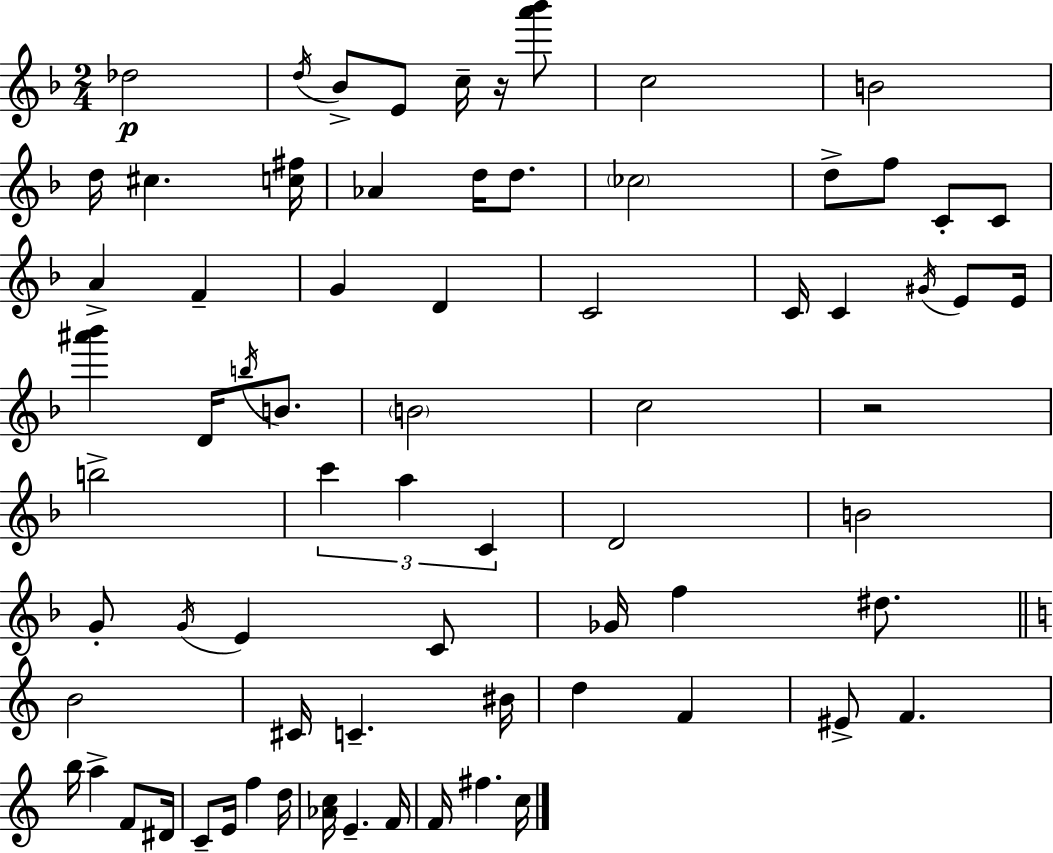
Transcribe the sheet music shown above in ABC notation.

X:1
T:
M:2/4
L:1/8
K:Dm
!p!_d4 | {/d/2} !accent!B E !tenuto!c/2 z/2 [a'b'] | c4 | =B4 |
d/2 ^c3 [=c^f]/2 | _A2 d/2 d3/2 | _c4 | !accent!d f .C C |
!accent!A2 !tenuto!F2 | G2 D2 | C4 | C/2 C2 {/^G/2} E E/2 |
[^a'b']2 D/2 {/=b/2} =B3/2 | =B4 | c4 | z4 |
!accent!=b4 | (3c'2 a2 C2 | D4 | =B4 |
.G {/G/2} E2 C | _G/2 f2 ^d3/2 ||
K:C
B4 | ^C/2 !tenuto!=C3 ^B/2 | d2 F2 | !accent!^E F3 |
b/2 !accent!a2 F ^D/2 | !tenuto!C E/2 f2 d/2 | [_Ac]/2 !tenuto!E3 F/2 | F/2 ^f3 c/2 |]